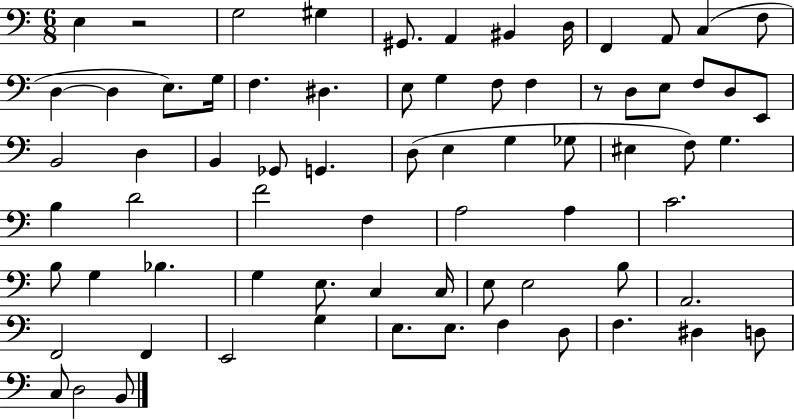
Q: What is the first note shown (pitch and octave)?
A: E3